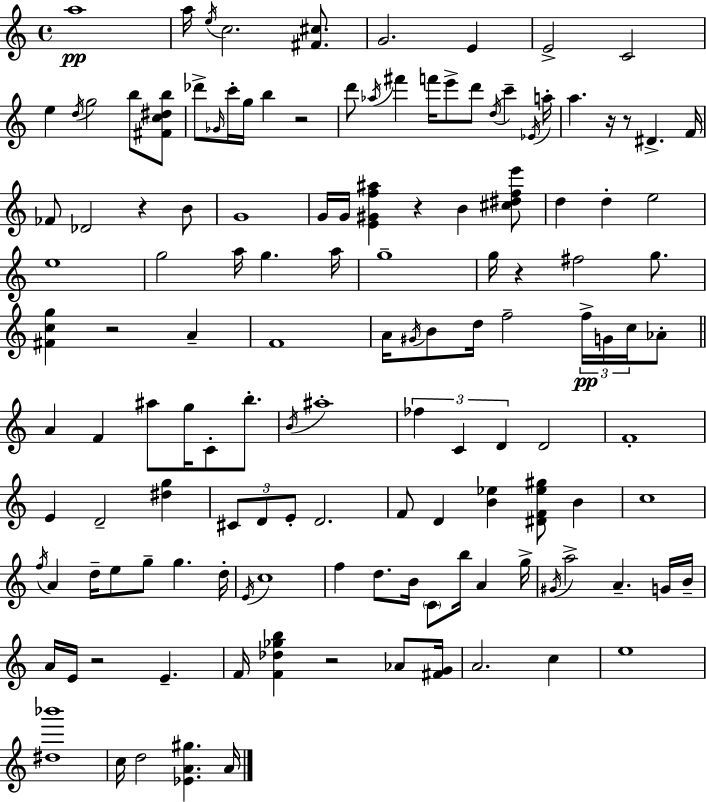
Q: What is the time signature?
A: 4/4